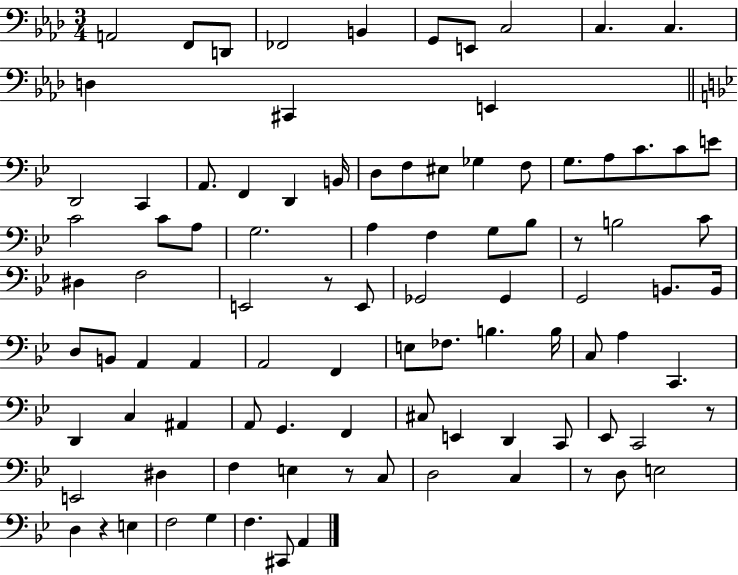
{
  \clef bass
  \numericTimeSignature
  \time 3/4
  \key aes \major
  a,2 f,8 d,8 | fes,2 b,4 | g,8 e,8 c2 | c4. c4. | \break d4 cis,4 e,4 | \bar "||" \break \key bes \major d,2 c,4 | a,8. f,4 d,4 b,16 | d8 f8 eis8 ges4 f8 | g8. a8 c'8. c'8 e'8 | \break c'2 c'8 a8 | g2. | a4 f4 g8 bes8 | r8 b2 c'8 | \break dis4 f2 | e,2 r8 e,8 | ges,2 ges,4 | g,2 b,8. b,16 | \break d8 b,8 a,4 a,4 | a,2 f,4 | e8 fes8. b4. b16 | c8 a4 c,4. | \break d,4 c4 ais,4 | a,8 g,4. f,4 | cis8 e,4 d,4 c,8 | ees,8 c,2 r8 | \break e,2 dis4 | f4 e4 r8 c8 | d2 c4 | r8 d8 e2 | \break d4 r4 e4 | f2 g4 | f4. cis,8 a,4 | \bar "|."
}